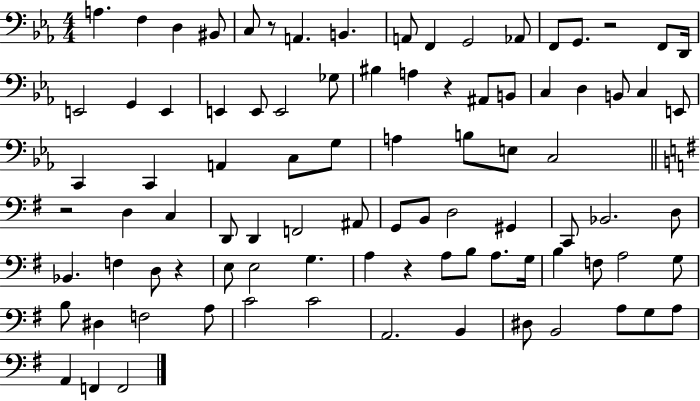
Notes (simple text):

A3/q. F3/q D3/q B#2/e C3/e R/e A2/q. B2/q. A2/e F2/q G2/h Ab2/e F2/e G2/e. R/h F2/e D2/s E2/h G2/q E2/q E2/q E2/e E2/h Gb3/e B#3/q A3/q R/q A#2/e B2/e C3/q D3/q B2/e C3/q E2/e C2/q C2/q A2/q C3/e G3/e A3/q B3/e E3/e C3/h R/h D3/q C3/q D2/e D2/q F2/h A#2/e G2/e B2/e D3/h G#2/q C2/e Bb2/h. D3/e Bb2/q. F3/q D3/e R/q E3/e E3/h G3/q. A3/q R/q A3/e B3/e A3/e. G3/s B3/q F3/e A3/h G3/e B3/e D#3/q F3/h A3/e C4/h C4/h A2/h. B2/q D#3/e B2/h A3/e G3/e A3/e A2/q F2/q F2/h